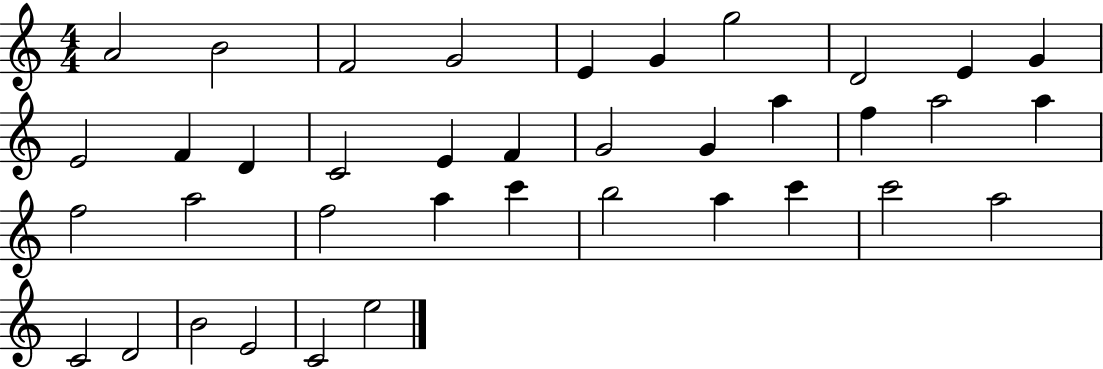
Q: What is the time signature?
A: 4/4